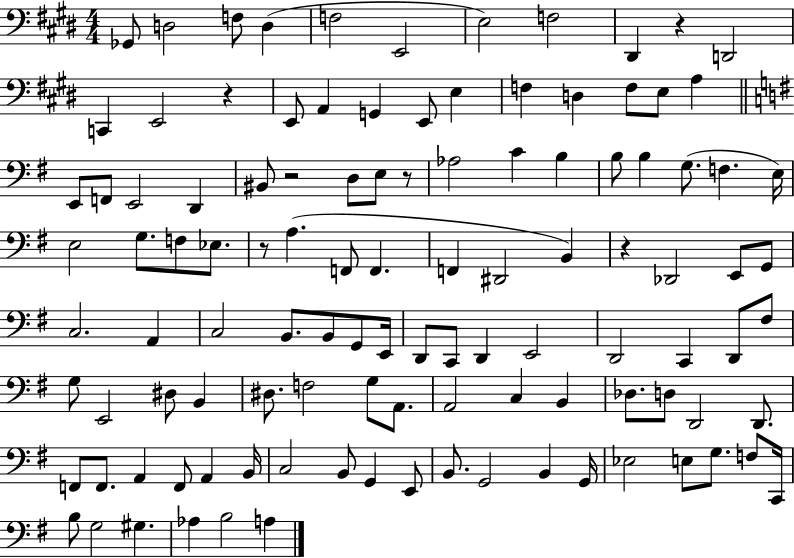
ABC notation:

X:1
T:
M:4/4
L:1/8
K:E clef=bass
_G,, =D,4 =F, (=D,2 | =F,4 E,,4 | E,4) =F,4 | D,,2 z2 =D,,4 |
=C,,2 E,,4 z2 | E,, A,,2 =G,,2 E,, E,2 | =F,2 =D,2 =F, E, A,2 ||
K:G clef=bass
E,, =F,, E,,4 D,,2 | ^B,, z4 D, E, z | _A,4 C2 B,2 | B, B,2 (G,3/2 =F,3 E,/2) |
E,4 G,3/2 =F, _E,3/2 | z (A,3 =F,, =F,,3 | =F,,2 ^D,,4 B,,2) | z2 _D,,4 E,, G,, |
C,6 A,,2 | C,4 B,,3/2 B,, G,, E,,/2 | D,, C,, D,,2 E,,4 | D,,4 C,,2 D,, F, |
G, E,,4 ^D, B,,2 | ^D,3/2 =F,4 G, A,,3/2 | A,,4 C,2 B,,2 | _D,3/2 =D, =D,,4 =D,,3/2 |
=F,, =F,,3/2 A,,2 =F,, A,,2 B,,/2 | C,4 B,, G,,2 E,, | B,,3/2 G,,4 B,,2 G,,/2 | _E,4 =E, G,3/2 =F, C,,/2 |
B, G,4 ^G,3 | _A,2 B,4 =A,2 |]